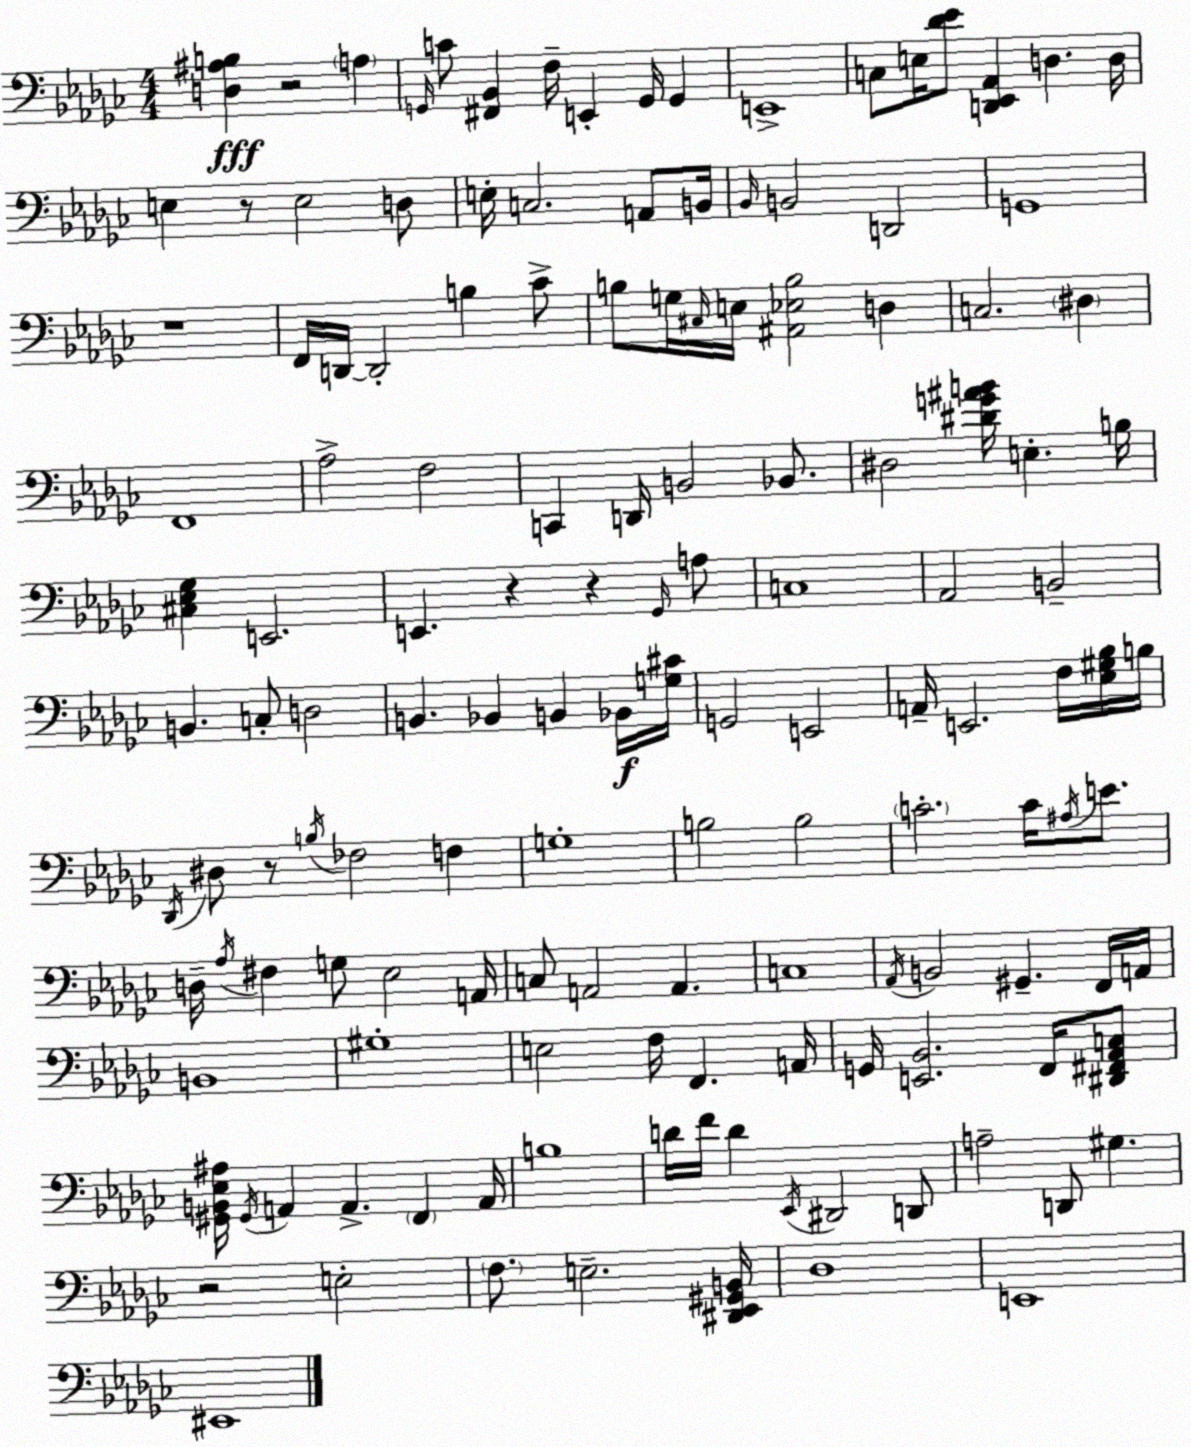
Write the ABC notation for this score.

X:1
T:
M:4/4
L:1/8
K:Ebm clef=bass
!fff![=D,^A,=B,]2 z4 =A,2 | {=G,,/2} =C [^F,,B,,]2 !tenuto!=F,/2 .=E,,2 =G,,/2 =G,,2 | !accent!=E,,8 | =C, =E,/2 [D_E] [=D,,_E,,A,,]2 =D,3 =D,/2 |
=E,2 z =E,4 =D, | .=E,/2 =C,6 =A,, =B,,/2 | {B,,/2} =B,,4 =D,,4 | =G,,8 |
z8 | F,,/2 =D,,/2- .=D,,4 =B,2 !accent!C | =B, =G,/2 {^C,/2} =E,/2 [^A,,_E,=B,]4 =D,2 | =C,6 ^D,2 |
F,,8 | !accent!A,4 F,4 | =C,,2 =D,,/2 =B,,4 _B,,3/2 | ^D,4 [^D=G^A=B]/2 .=E,3 =B,/2 |
[^C,E,G,]2 =E,,6 | =E,,3 z2 z2 {G,,/2} =A, | =C,8 | A,,4 !tenuto!=B,,4 |
=B,,3 .=C, =D,4 | =B,,3 _B,,2 =B,,2 !f!_B,,/2 [=G,^C]/2 | =G,,4 =E,,4 | !tenuto!=A,,/2 =E,,6 F,/2 [_E,^G,B,]/2 =B,/2 |
{/D,,/2} ^D, z {/=B,/2} _F,4 =F,2 | .=G,8 | =B,4 =B,4 | .=C6 =C/2 {/^A,/2} =E3/2 |
!tenuto!=D,/2 {/A,/2} ^F,2 =G, E,4 =A,,/2 | =C, =A,,4 =A,,3 | =C,8 | {/A,,/2} =B,,4 !tenuto!^G,,3 F,,/2 =A,,/2 |
=B,,8 | .^G,8 | =E,4 F,/2 F,,3 =A,,/2 | =G,,/2 [=E,,B,,]6 F,,/2 [^D,,^F,,A,,=C,] |
[^G,,=B,,E,^A,]/2 {/^G,,/2} =A,,2 !accent!=A,,3 F,,2 =A,,/2 | =B,8 | =D/2 F/2 =D2 {/E,,/2} ^D,,4 =D,, | !tenuto!=A,4 =D,, ^G,3 |
z4 .=E,4 | F,3/2 !tenuto!=E,6 [^D,,_E,,^G,,=B,,]/2 | D,8 | =E,,8 |
^E,,8 |]